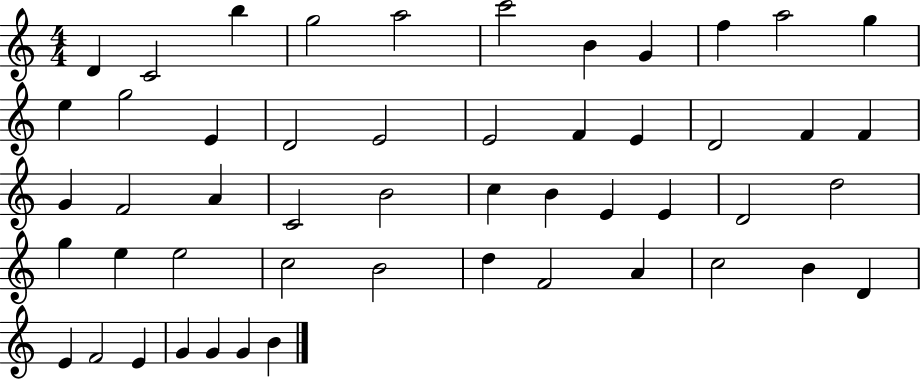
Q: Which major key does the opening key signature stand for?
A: C major